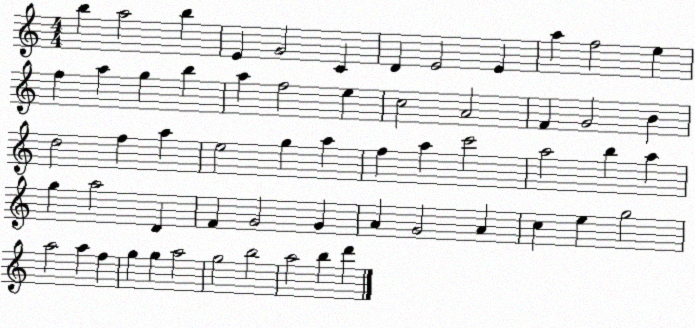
X:1
T:
M:4/4
L:1/8
K:C
b2 a4 b2 | E2 G4 C2 | D2 E4 E2 | a2 f4 e2 |
f2 a2 g2 b2 | a2 f4 e2 | c4 A4 | F2 G4 B2 |
d4 f2 a2 | e4 g2 a2 | f2 a2 c'4 | a4 b2 a2 |
g2 a4 D2 | F2 G4 G2 | A2 G4 A2 | c2 e2 g4 |
a4 a2 f2 | g2 g2 a4 | g4 b4 | a4 b2 d'2 |]